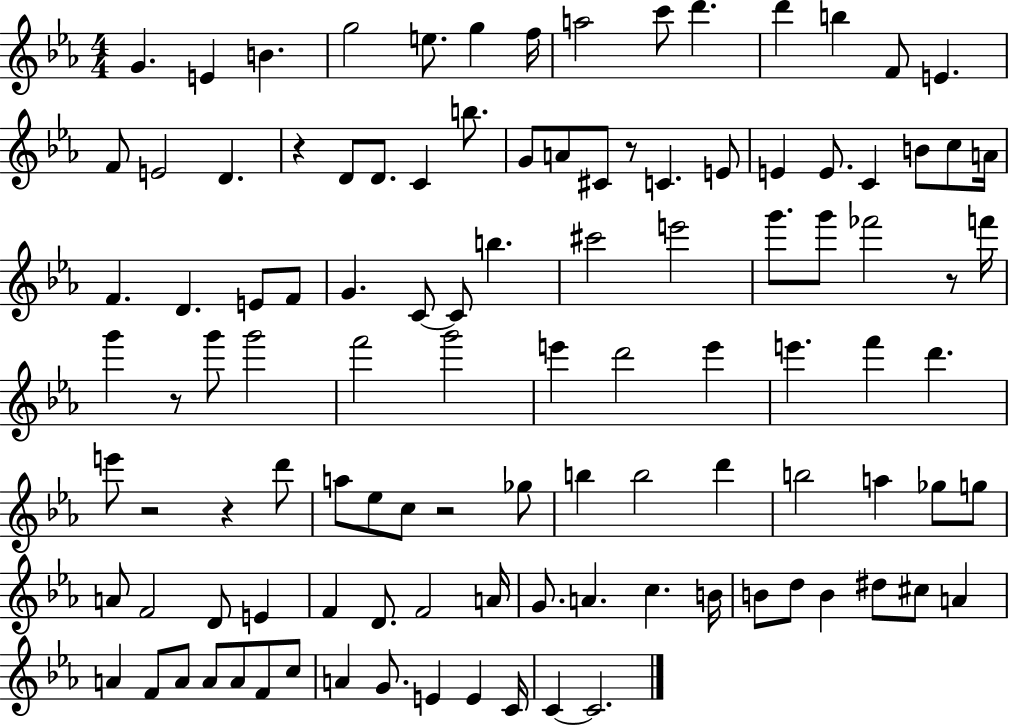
{
  \clef treble
  \numericTimeSignature
  \time 4/4
  \key ees \major
  g'4. e'4 b'4. | g''2 e''8. g''4 f''16 | a''2 c'''8 d'''4. | d'''4 b''4 f'8 e'4. | \break f'8 e'2 d'4. | r4 d'8 d'8. c'4 b''8. | g'8 a'8 cis'8 r8 c'4. e'8 | e'4 e'8. c'4 b'8 c''8 a'16 | \break f'4. d'4. e'8 f'8 | g'4. c'8~ c'8 b''4. | cis'''2 e'''2 | g'''8. g'''8 fes'''2 r8 f'''16 | \break g'''4 r8 g'''8 g'''2 | f'''2 g'''2 | e'''4 d'''2 e'''4 | e'''4. f'''4 d'''4. | \break e'''8 r2 r4 d'''8 | a''8 ees''8 c''8 r2 ges''8 | b''4 b''2 d'''4 | b''2 a''4 ges''8 g''8 | \break a'8 f'2 d'8 e'4 | f'4 d'8. f'2 a'16 | g'8. a'4. c''4. b'16 | b'8 d''8 b'4 dis''8 cis''8 a'4 | \break a'4 f'8 a'8 a'8 a'8 f'8 c''8 | a'4 g'8. e'4 e'4 c'16 | c'4~ c'2. | \bar "|."
}